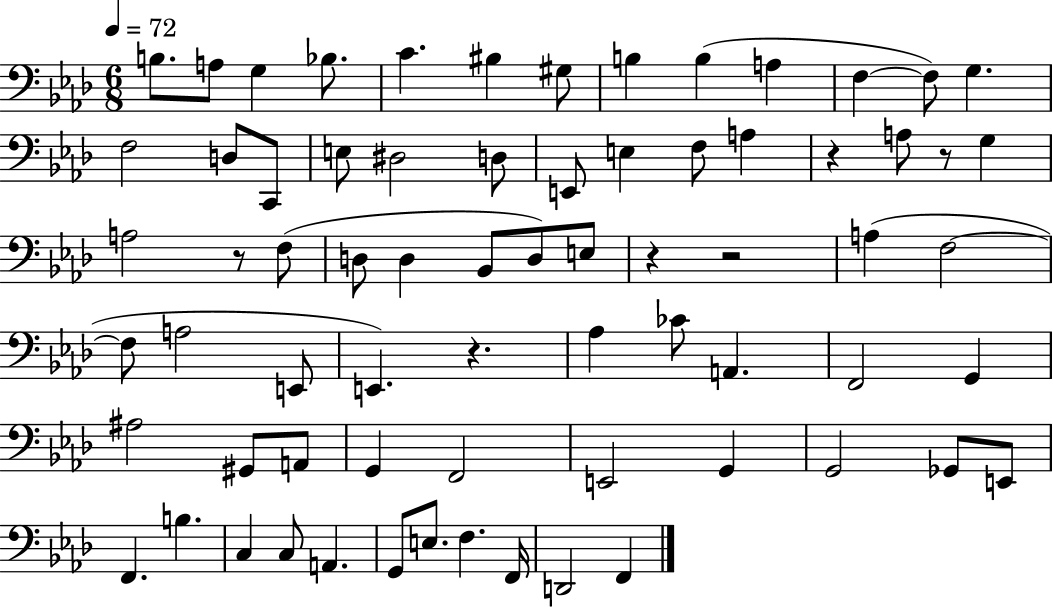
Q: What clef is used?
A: bass